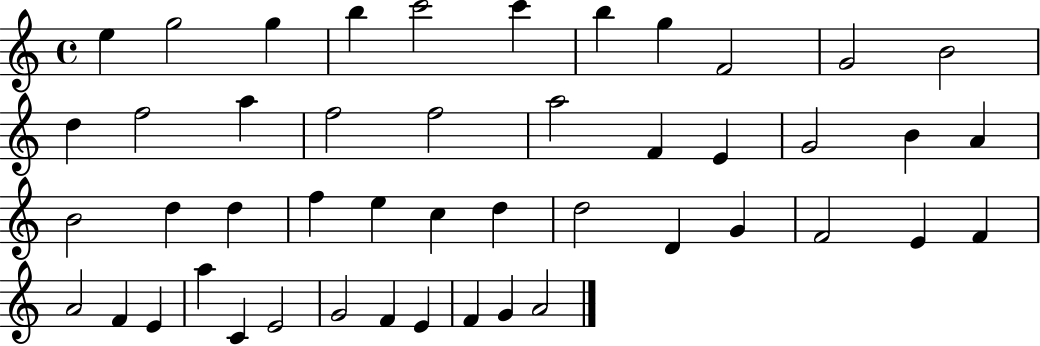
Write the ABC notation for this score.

X:1
T:
M:C
L:1/8
K:C
e2 g4 g2 | b2 c'4 c'2 | b2 g2 F4 | G4 B4 |
d2 f4 a2 | f4 f4 | a4 F2 E2 | G4 B2 A2 |
B4 d2 d2 | f2 e2 c2 d2 | d4 D2 G2 | F4 E2 F2 |
A4 F2 E2 | a2 C2 E4 | G4 F2 E2 | F2 G2 A4 |]